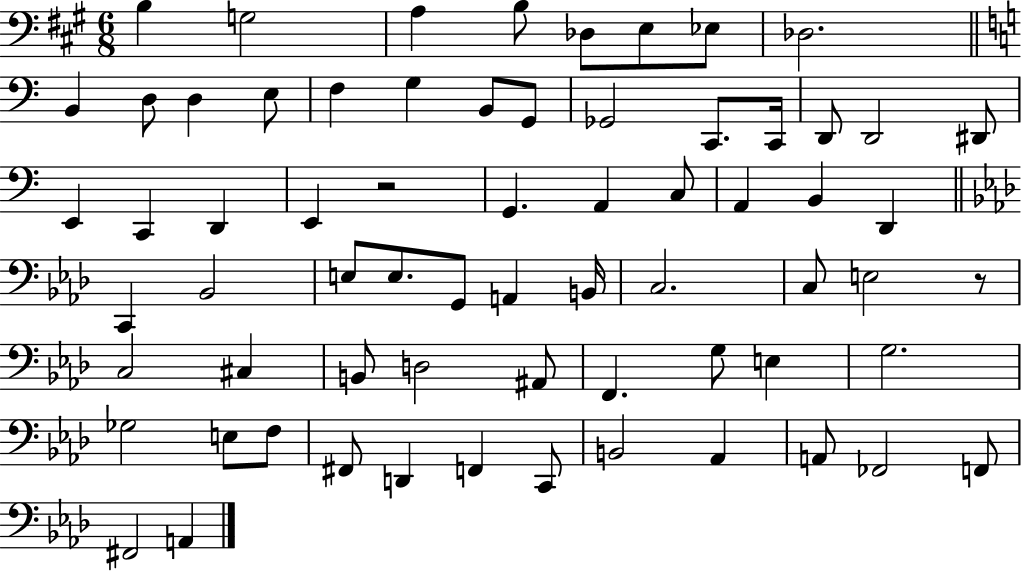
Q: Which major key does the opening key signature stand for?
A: A major